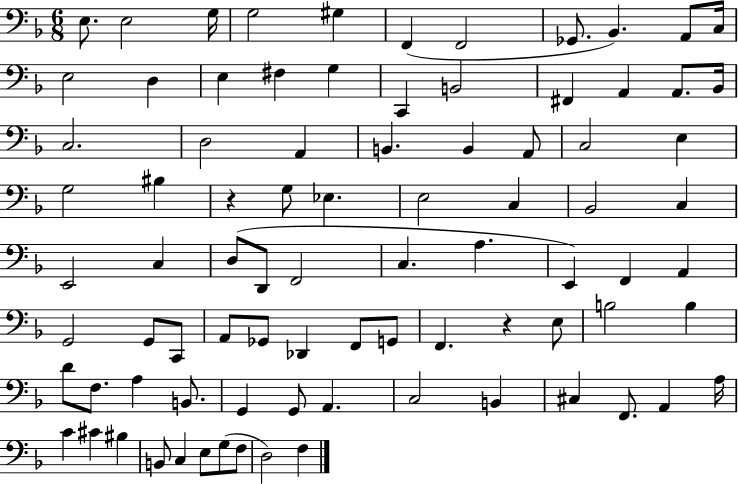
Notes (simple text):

E3/e. E3/h G3/s G3/h G#3/q F2/q F2/h Gb2/e. Bb2/q. A2/e C3/s E3/h D3/q E3/q F#3/q G3/q C2/q B2/h F#2/q A2/q A2/e. Bb2/s C3/h. D3/h A2/q B2/q. B2/q A2/e C3/h E3/q G3/h B#3/q R/q G3/e Eb3/q. E3/h C3/q Bb2/h C3/q E2/h C3/q D3/e D2/e F2/h C3/q. A3/q. E2/q F2/q A2/q G2/h G2/e C2/e A2/e Gb2/e Db2/q F2/e G2/e F2/q. R/q E3/e B3/h B3/q D4/e F3/e. A3/q B2/e. G2/q G2/e A2/q. C3/h B2/q C#3/q F2/e. A2/q A3/s C4/q C#4/q B#3/q B2/e C3/q E3/e G3/e F3/e D3/h F3/q